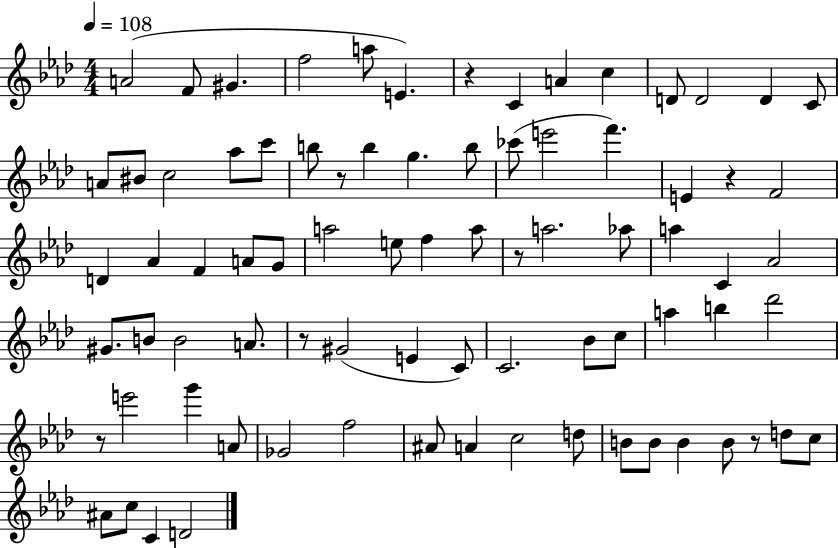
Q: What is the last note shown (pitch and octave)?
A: D4